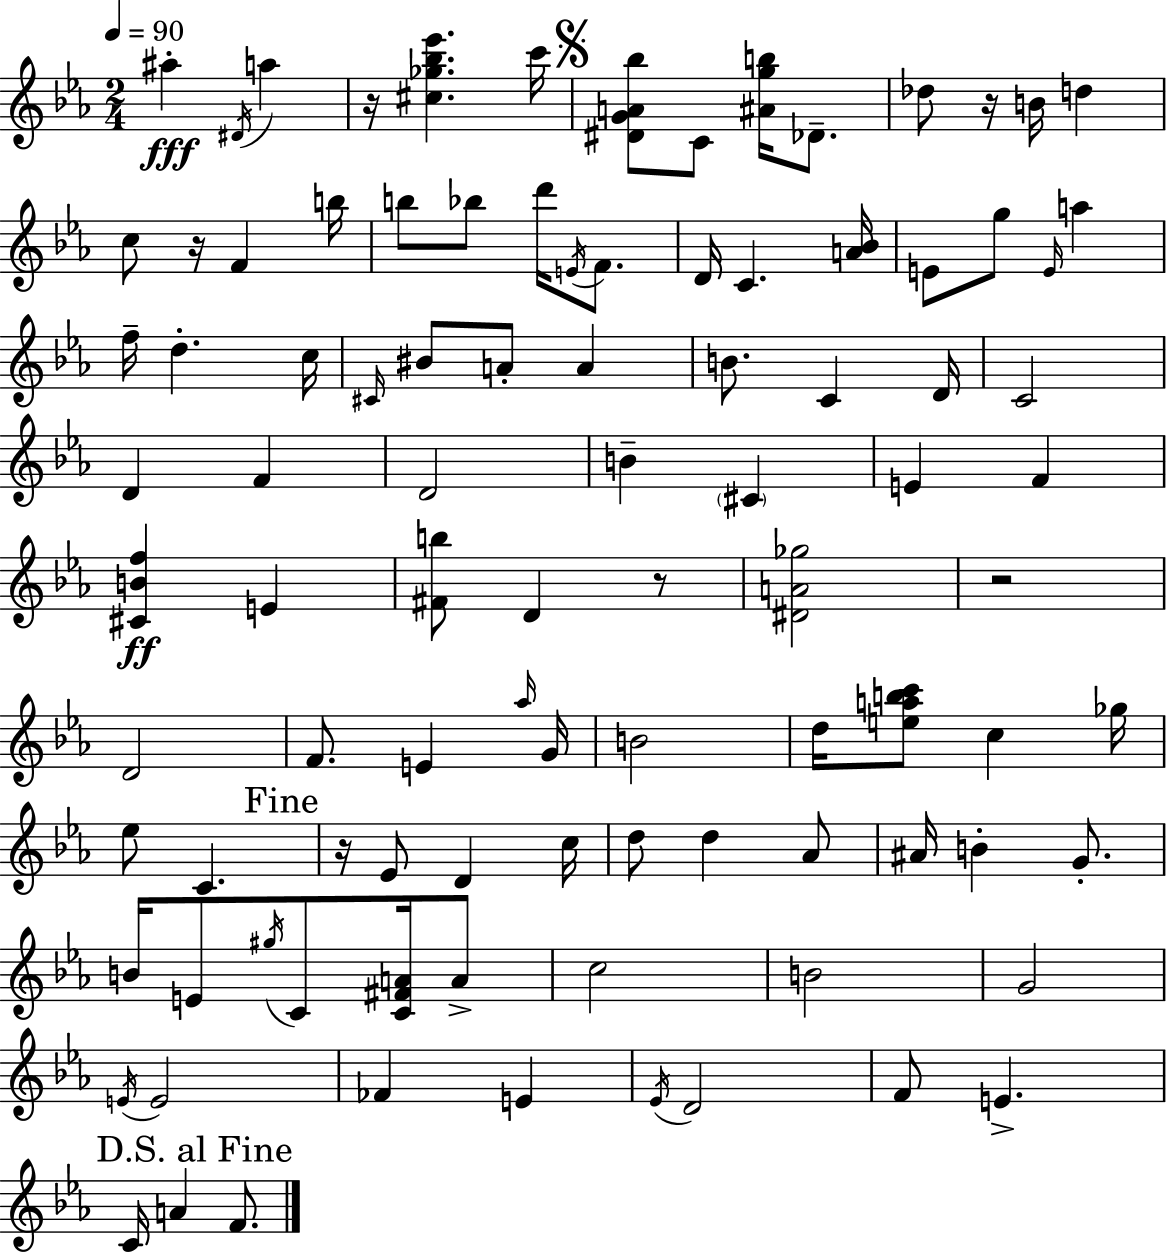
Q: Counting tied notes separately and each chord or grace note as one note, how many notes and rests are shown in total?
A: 97